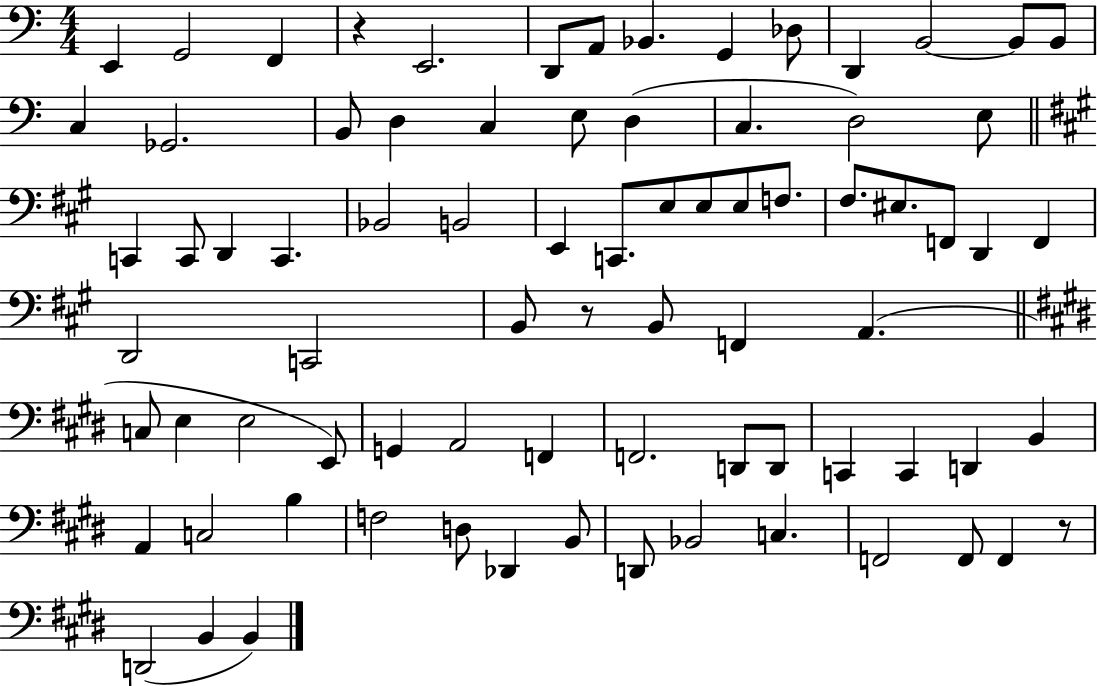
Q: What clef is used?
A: bass